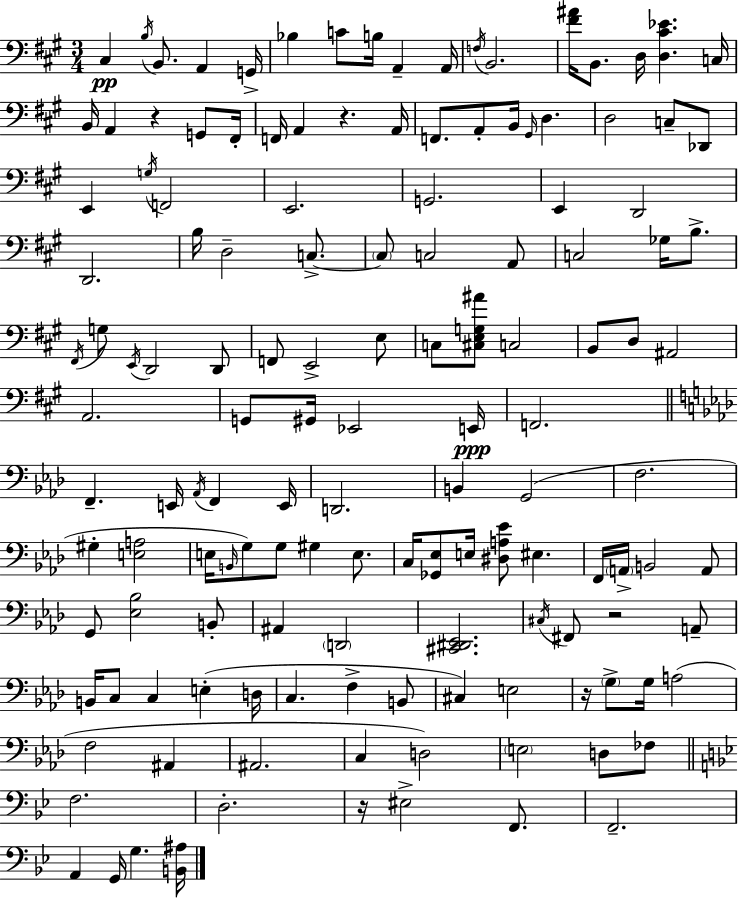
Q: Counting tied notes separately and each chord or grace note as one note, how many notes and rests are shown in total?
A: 139